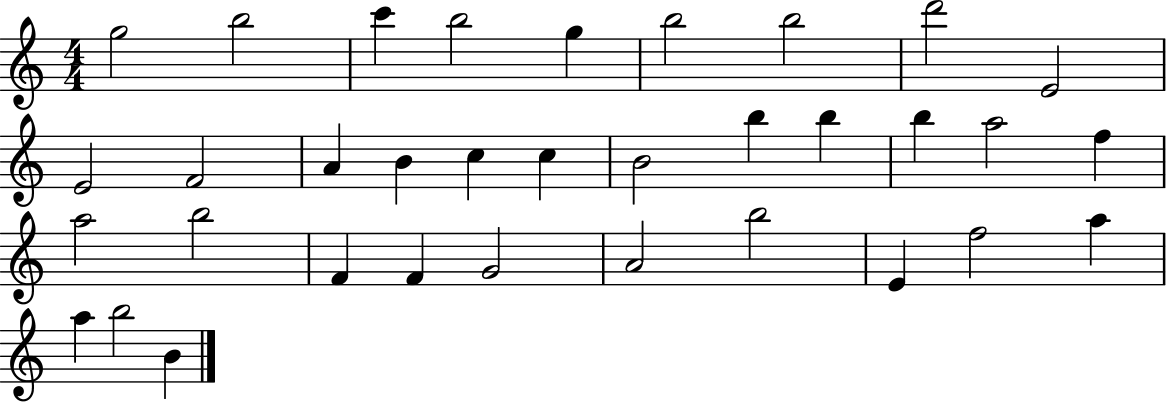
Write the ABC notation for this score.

X:1
T:
M:4/4
L:1/8
K:C
g4 b4 | c'2 b4 g2 | b4 b4 | d'4 E4 |
E4 F4 | A2 B2 c2 c2 | B4 b2 b2 | b2 a4 f2 |
a4 b4 | F2 F2 G4 | A4 b4 | E2 f4 a2 |
a2 b4 B2 |]